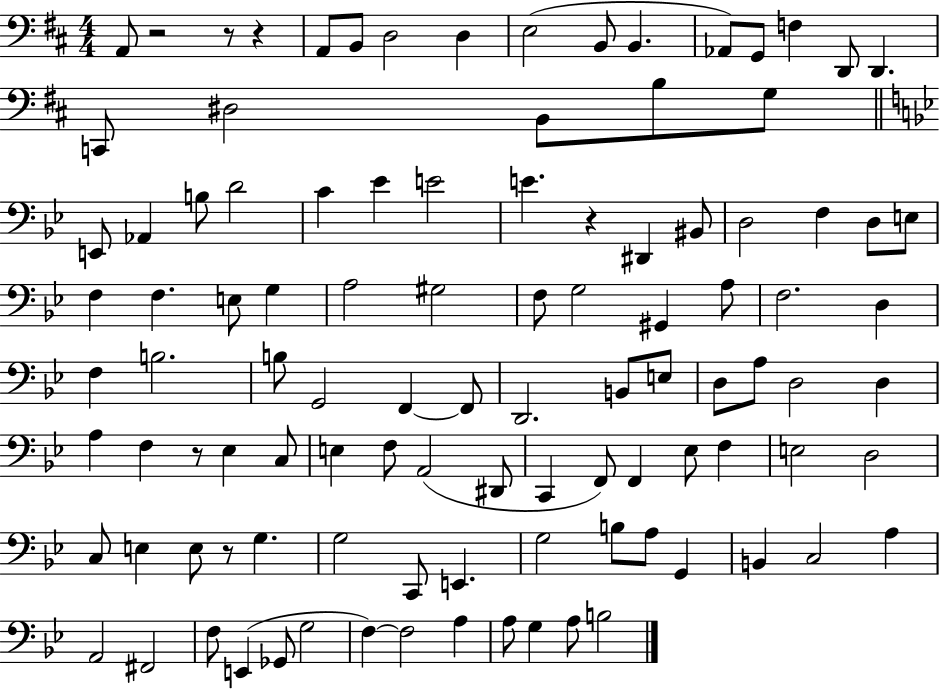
{
  \clef bass
  \numericTimeSignature
  \time 4/4
  \key d \major
  a,8 r2 r8 r4 | a,8 b,8 d2 d4 | e2( b,8 b,4. | aes,8) g,8 f4 d,8 d,4. | \break c,8 dis2 b,8 b8 g8 | \bar "||" \break \key bes \major e,8 aes,4 b8 d'2 | c'4 ees'4 e'2 | e'4. r4 dis,4 bis,8 | d2 f4 d8 e8 | \break f4 f4. e8 g4 | a2 gis2 | f8 g2 gis,4 a8 | f2. d4 | \break f4 b2. | b8 g,2 f,4~ f,8 | d,2. b,8 e8 | d8 a8 d2 d4 | \break a4 f4 r8 ees4 c8 | e4 f8 a,2( dis,8 | c,4 f,8) f,4 ees8 f4 | e2 d2 | \break c8 e4 e8 r8 g4. | g2 c,8 e,4. | g2 b8 a8 g,4 | b,4 c2 a4 | \break a,2 fis,2 | f8 e,4( ges,8 g2 | f4~) f2 a4 | a8 g4 a8 b2 | \break \bar "|."
}